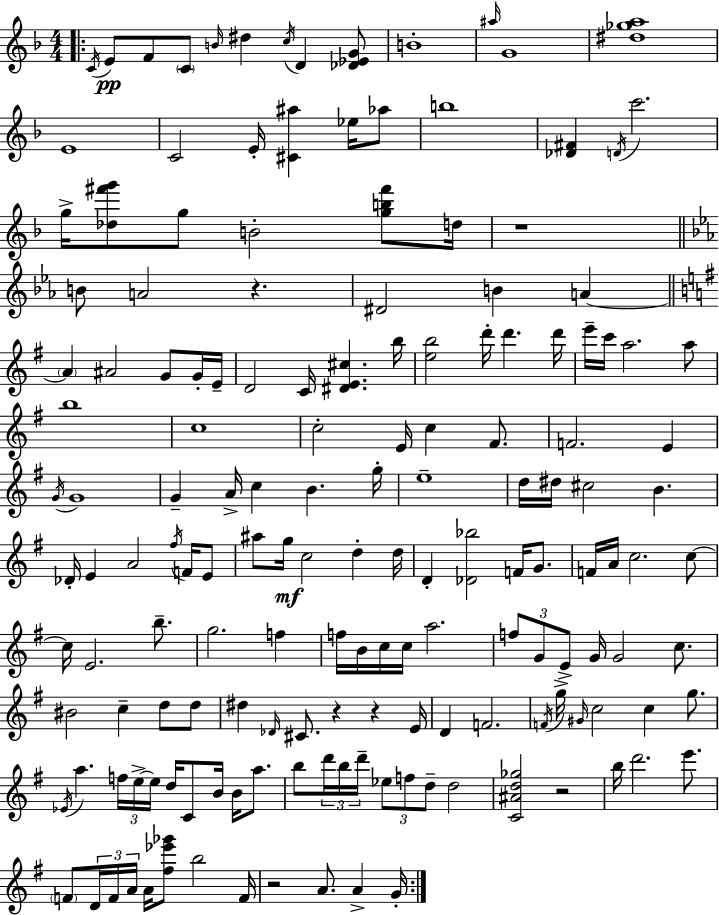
X:1
T:
M:4/4
L:1/8
K:Dm
|: {/C/2} !pp!E F C {=B/2} ^d2 {/c/2} =D2 [_D_EG] | .=B8 | {^a/2} G8 | [^d_ga]8 |
E8 | C4 .E/2 [^C^a]2 _e/2 _a | =b8 | [_D^F]2 {/=D/2} c'6 |
!accent!g/2 [_d^f'g'] g .=B4 [g=b^f'] =d/2 | z8 ||
K:Eb
=B =A4 z3 | ^D4 =B2 =A2- ||
K:Em
A2 ^A4 G .G/2 !tenuto!E/2 | D4 C/2 [^DE^c]3 b/2 | [eb]4 .d'/2 d'3 d'/2 | !tenuto!e'/2 c'/2 a6 a |
b8 | c8 | .c4 E/2 c2 F3/2 | =F6 E2 |
{/G/2} G8 | !tenuto!G2 !accent!A/2 c2 B3 .g/2 | !tenuto!e8 | d/2 ^d/2 ^c4 B3 |
._D/2 E2 A4 {/f/2} =F/2 E | ^a !mf!g/2 c4 .d2 d/2 | .D2 [_D_b]4 =F/2 G3/2 | =F/2 A/2 c6 c- |
c/2 E6 !tenuto!b3/2 | g6 =f2 | =f/2 B/2 c/2 c/2 a6 | (3=f G !accent!E G/2 G4 c3/2 |
^B4 !tenuto!c2 d d | ^d2 {_D/2} ^C3/2 z2 z2 E/2 | D2 =F6 | {/=F/2} !accent!g/2 {^G/2} c4 c2 =g3/2 |
{/_E/2} a3 (3=f/2 !accent!=e/2- =e/2 d/2 C B/2 B/2 a3/2 | b (3d'/2 b/2 !tenuto!d'/2 (3_e =f !tenuto!d d4 | [C^Ad_g]4 z4 | b/2 d'6 e'3/2 |
=F (3D/2 =F/2 A/2 A/2 [^f_e'_g'] b4 =F/2 | z4 A3/2 !accent!A2 .G/2 :|